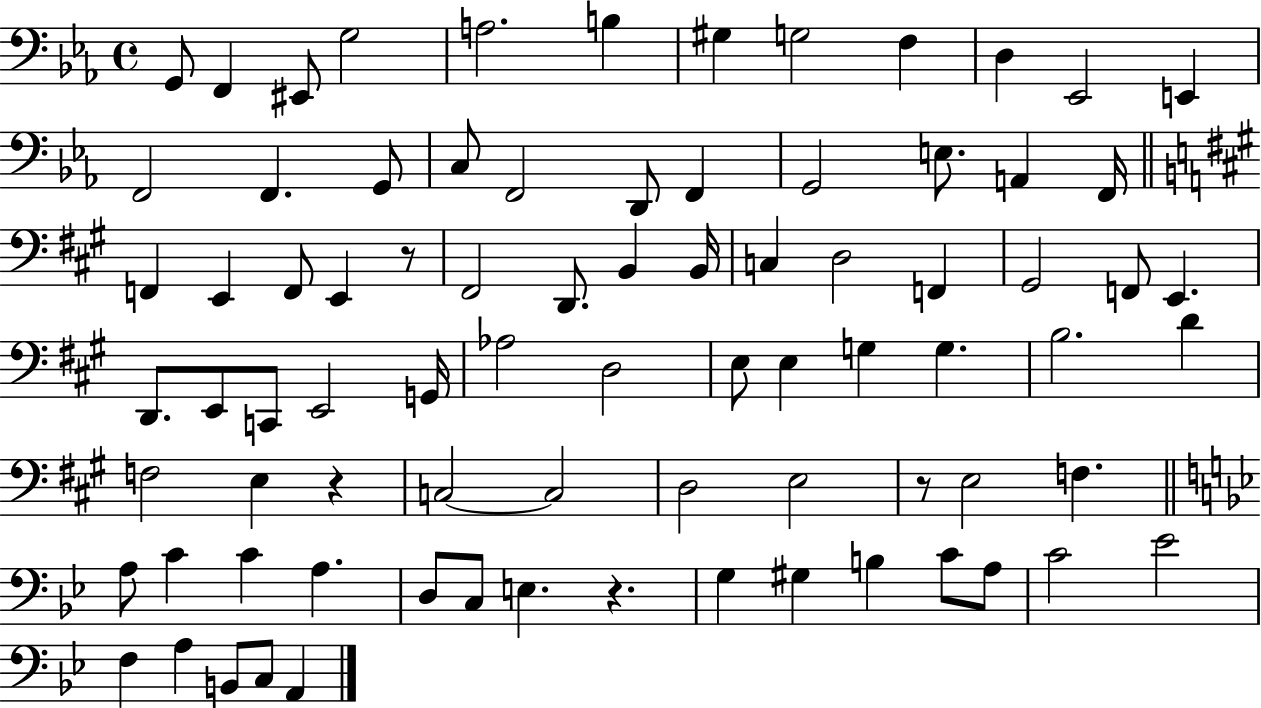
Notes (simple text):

G2/e F2/q E#2/e G3/h A3/h. B3/q G#3/q G3/h F3/q D3/q Eb2/h E2/q F2/h F2/q. G2/e C3/e F2/h D2/e F2/q G2/h E3/e. A2/q F2/s F2/q E2/q F2/e E2/q R/e F#2/h D2/e. B2/q B2/s C3/q D3/h F2/q G#2/h F2/e E2/q. D2/e. E2/e C2/e E2/h G2/s Ab3/h D3/h E3/e E3/q G3/q G3/q. B3/h. D4/q F3/h E3/q R/q C3/h C3/h D3/h E3/h R/e E3/h F3/q. A3/e C4/q C4/q A3/q. D3/e C3/e E3/q. R/q. G3/q G#3/q B3/q C4/e A3/e C4/h Eb4/h F3/q A3/q B2/e C3/e A2/q